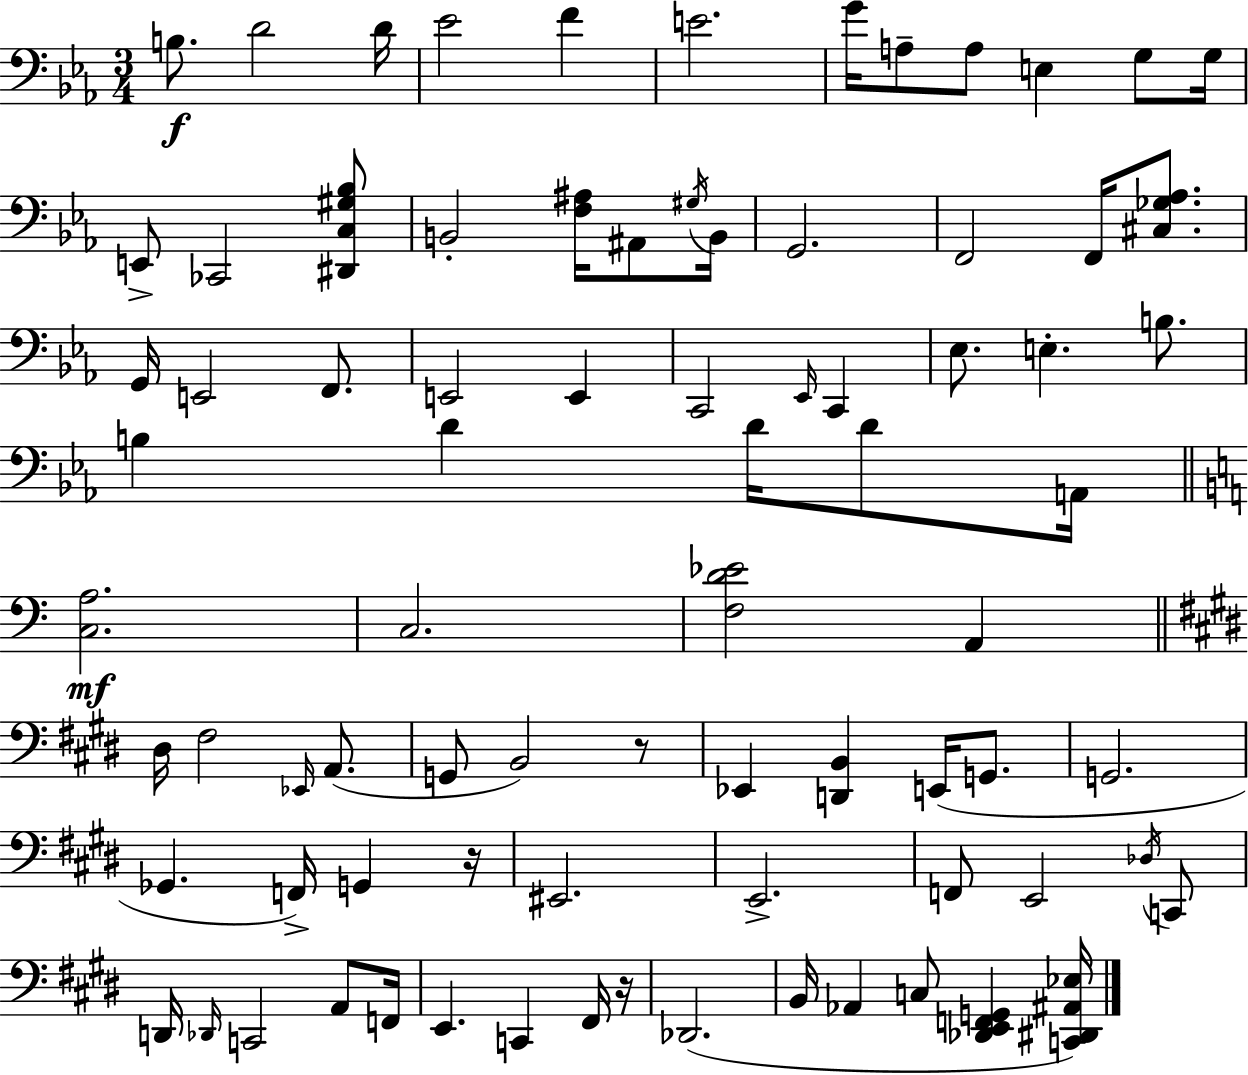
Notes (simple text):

B3/e. D4/h D4/s Eb4/h F4/q E4/h. G4/s A3/e A3/e E3/q G3/e G3/s E2/e Cb2/h [D#2,C3,G#3,Bb3]/e B2/h [F3,A#3]/s A#2/e {G#3/s} B2/s G2/h. F2/h F2/s [C#3,Gb3,Ab3]/e. G2/s E2/h F2/e. E2/h E2/q C2/h {Eb2/s} C2/q Eb3/e. E3/q. B3/e. B3/q D4/q D4/s D4/e A2/s [C3,A3]/h. C3/h. [F3,D4,Eb4]/h A2/q D#3/s F#3/h {Eb2/s} A2/e. G2/e B2/h R/e Eb2/q [D2,B2]/q E2/s G2/e. G2/h. Gb2/q. F2/s G2/q R/s E#2/h. E2/h. F2/e E2/h {Db3/s} C2/e D2/s {Db2/s} C2/h A2/e F2/s E2/q. C2/q F#2/s R/s Db2/h. B2/s Ab2/q C3/e [Db2,E2,F2,G2]/q [C2,D#2,A#2,Eb3]/s